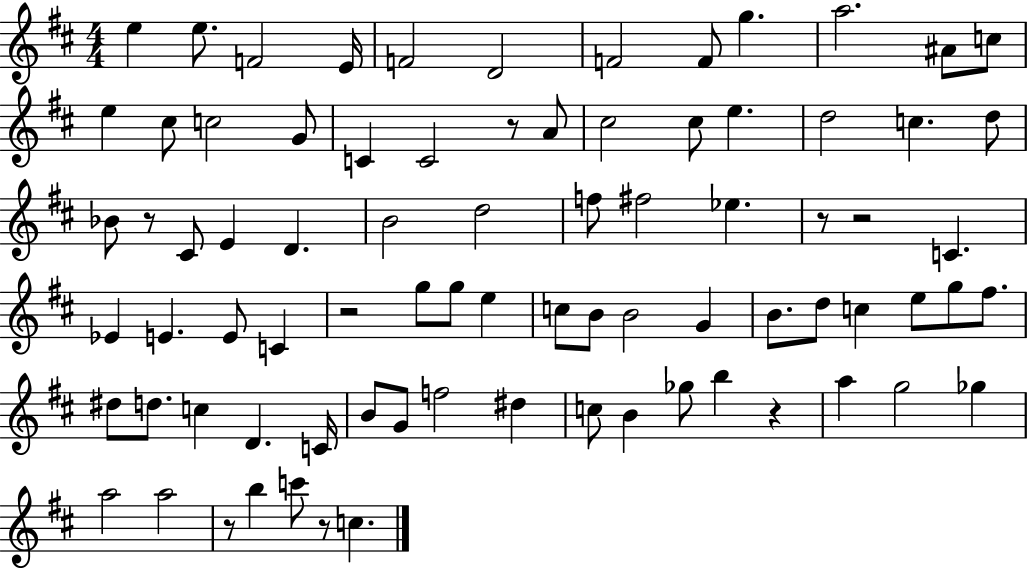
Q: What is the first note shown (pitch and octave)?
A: E5